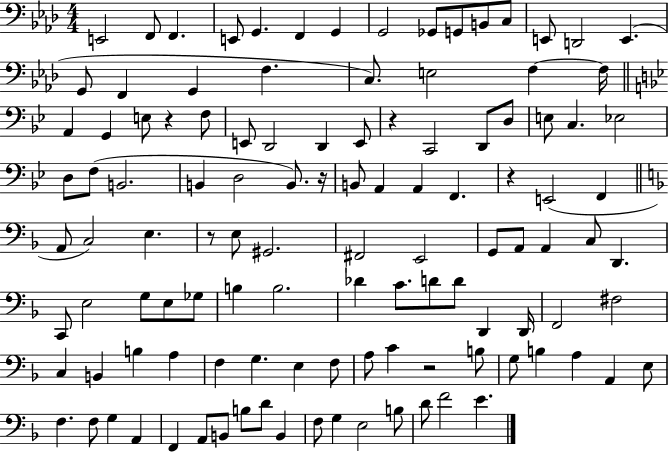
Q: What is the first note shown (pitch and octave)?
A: E2